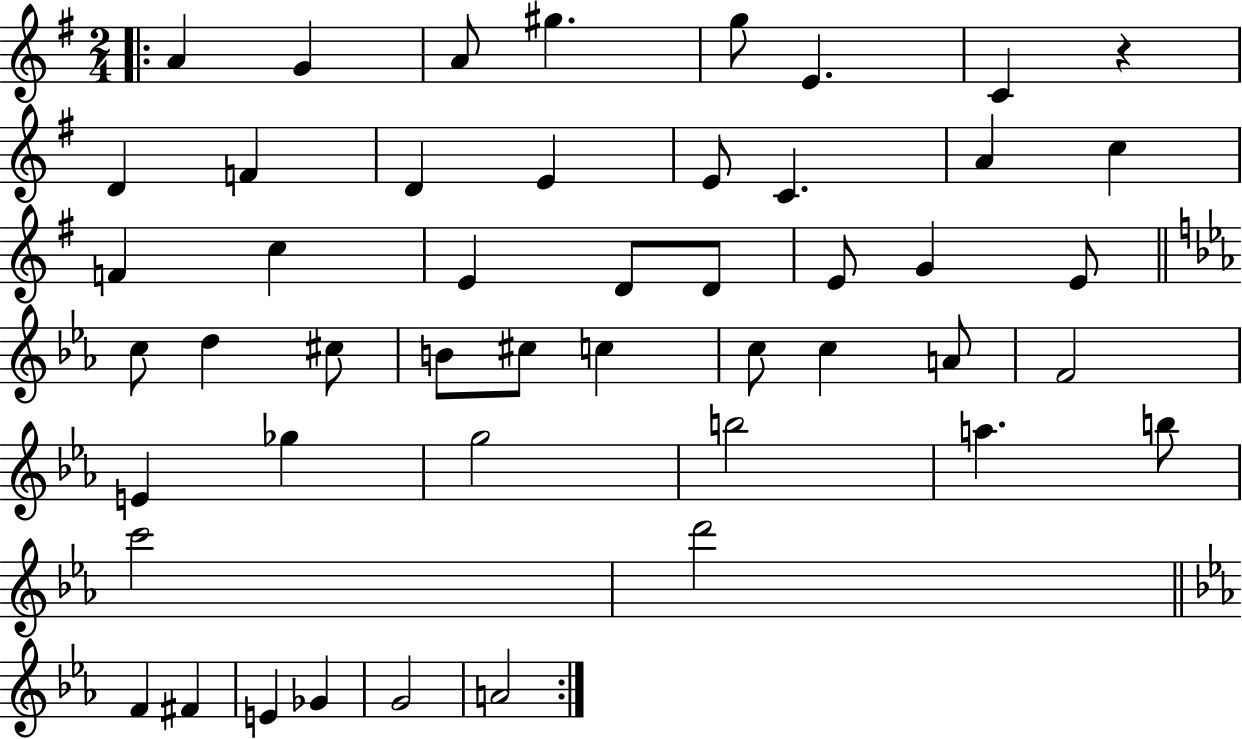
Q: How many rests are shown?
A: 1